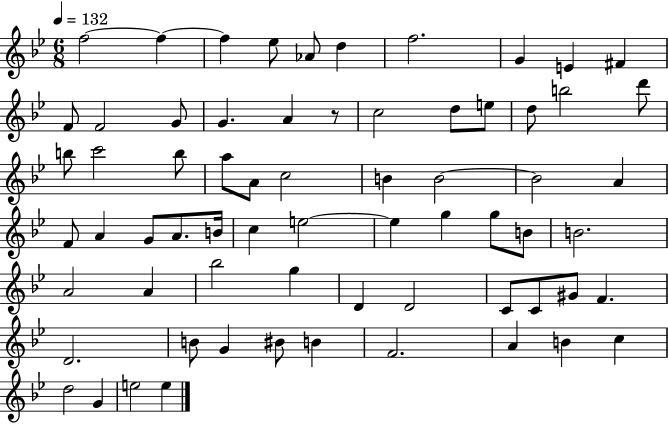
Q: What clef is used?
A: treble